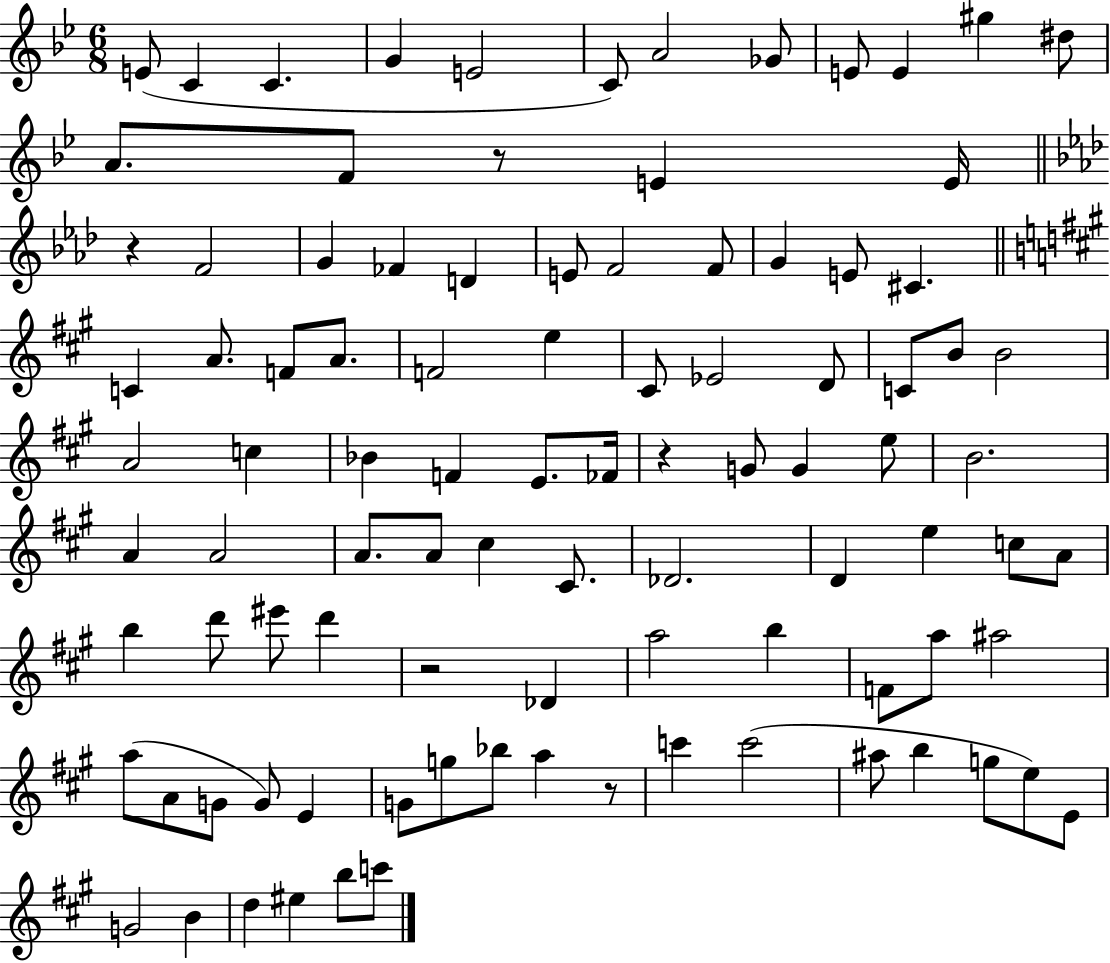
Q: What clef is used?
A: treble